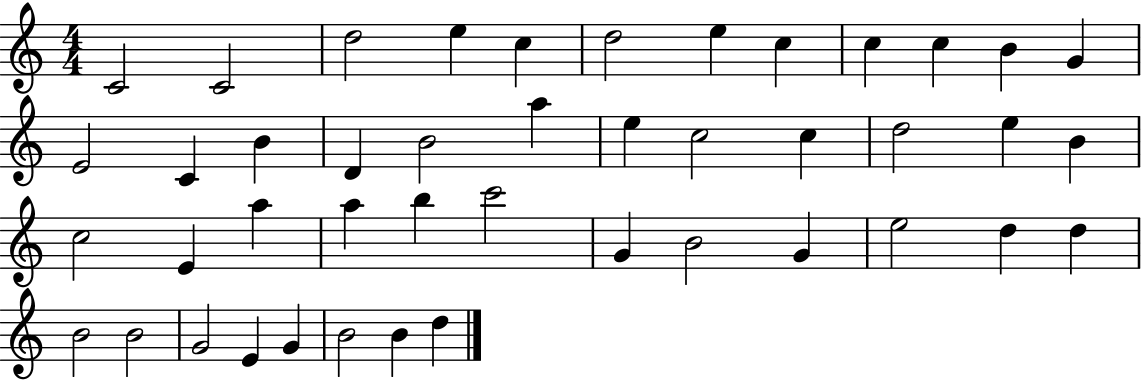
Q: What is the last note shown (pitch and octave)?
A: D5